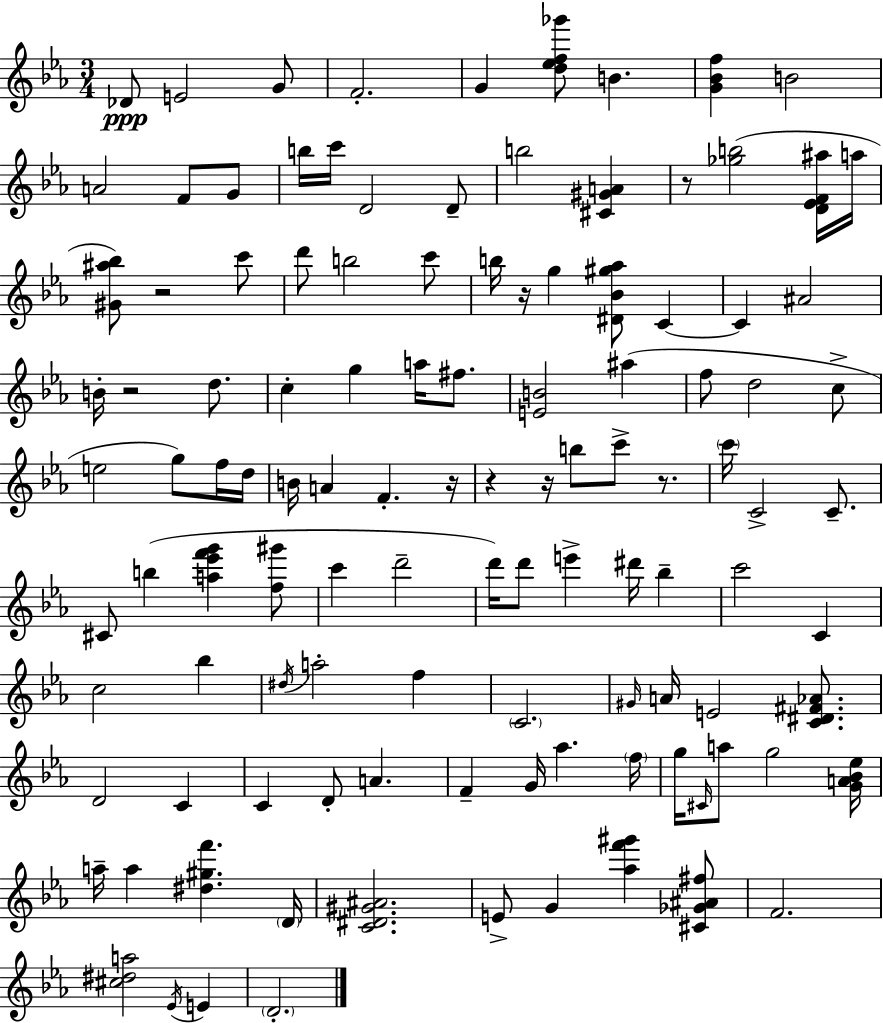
{
  \clef treble
  \numericTimeSignature
  \time 3/4
  \key ees \major
  des'8\ppp e'2 g'8 | f'2.-. | g'4 <d'' ees'' f'' ges'''>8 b'4. | <g' bes' f''>4 b'2 | \break a'2 f'8 g'8 | b''16 c'''16 d'2 d'8-- | b''2 <cis' gis' a'>4 | r8 <ges'' b''>2( <d' ees' f' ais''>16 a''16 | \break <gis' ais'' bes''>8) r2 c'''8 | d'''8 b''2 c'''8 | b''16 r16 g''4 <dis' bes' gis'' aes''>8 c'4~ | c'4 ais'2 | \break b'16-. r2 d''8. | c''4-. g''4 a''16 fis''8. | <e' b'>2 ais''4( | f''8 d''2 c''8-> | \break e''2 g''8) f''16 d''16 | b'16 a'4 f'4.-. r16 | r4 r16 b''8 c'''8-> r8. | \parenthesize c'''16 c'2-> c'8.-- | \break cis'8 b''4( <a'' ees''' f''' g'''>4 <f'' gis'''>8 | c'''4 d'''2-- | d'''16) d'''8 e'''4-> dis'''16 bes''4-- | c'''2 c'4 | \break c''2 bes''4 | \acciaccatura { dis''16 } a''2-. f''4 | \parenthesize c'2. | \grace { gis'16 } a'16 e'2 <c' dis' fis' aes'>8. | \break d'2 c'4 | c'4 d'8-. a'4. | f'4-- g'16 aes''4. \parenthesize f''16 | g''16 \grace { cis'16 } a''8 g''2 <g' a' bes' ees''>16 | \break a''16-- a''4 <dis'' gis'' f'''>4. \parenthesize d'16 | <c' dis' gis' ais'>2. | e'8-> g'4 <aes'' f''' gis'''>4 <cis' ges' ais' fis''>8 | f'2. | \break <cis'' dis'' a''>2 \acciaccatura { ees'16 } e'4 | \parenthesize d'2.-. | \bar "|."
}